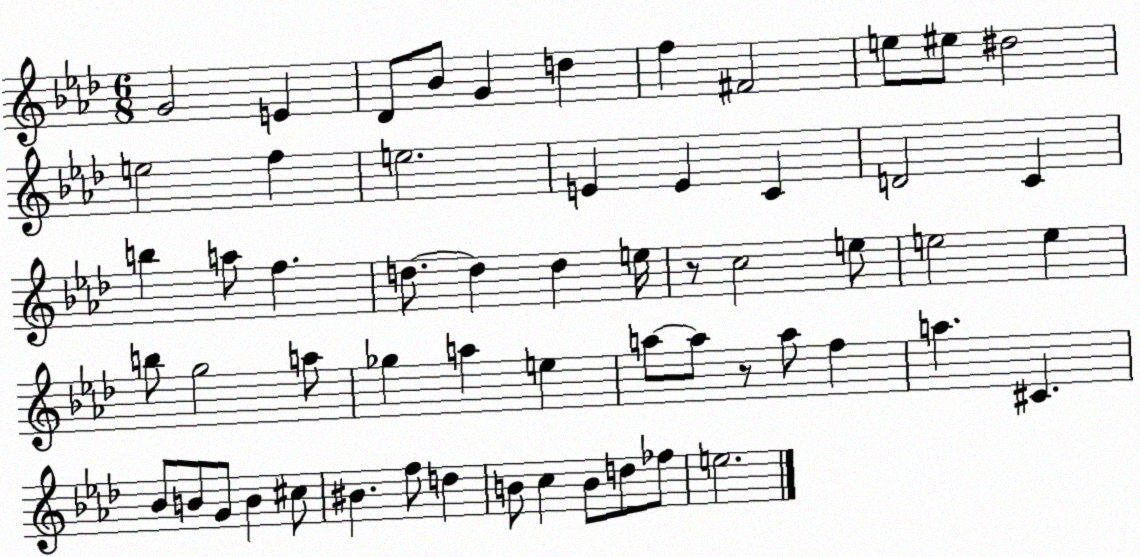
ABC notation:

X:1
T:
M:6/8
L:1/8
K:Ab
G4 =E2 | D B G2 =d2 | f2 ^F4 | =e ^e ^d4 |
=e4 f2 | =e6 | =E2 =E2 C2 | =D4 C2 |
=b2 =a f3 | =d3/2- =d2 =d2 =e/2 | z c4 =e | =e4 =e2 |
=b g4 =a | _g2 =a2 =e2 | =a- =a z =a f2 | =a3 ^C3 |
B =B G =B2 ^c | ^B3 f =d2 | =B c2 =B =d _f | =e6 |]